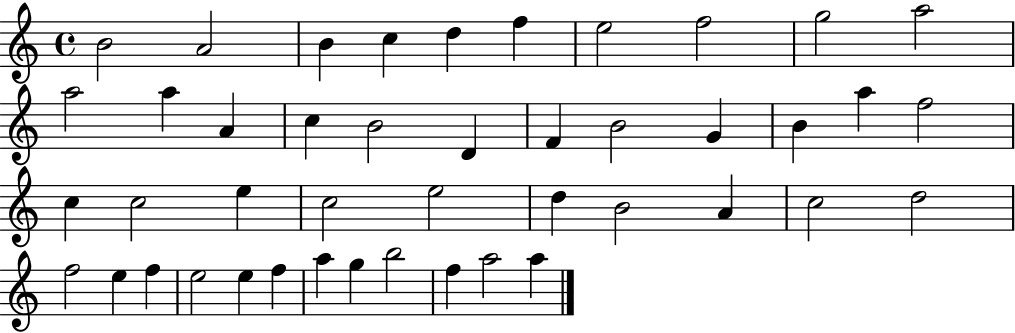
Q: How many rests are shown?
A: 0